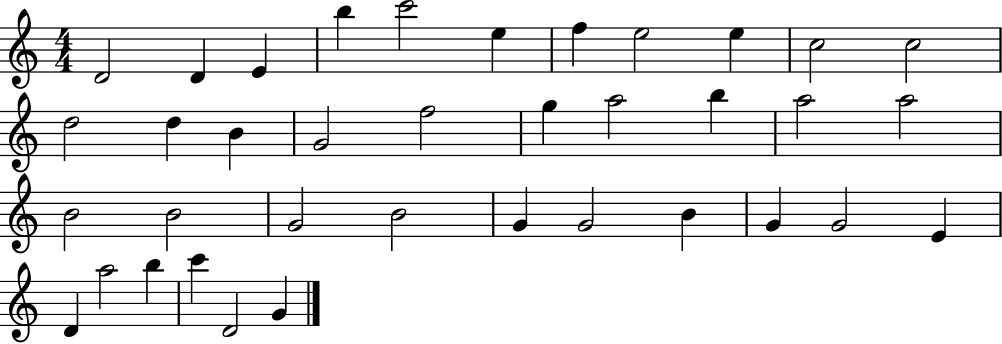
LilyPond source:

{
  \clef treble
  \numericTimeSignature
  \time 4/4
  \key c \major
  d'2 d'4 e'4 | b''4 c'''2 e''4 | f''4 e''2 e''4 | c''2 c''2 | \break d''2 d''4 b'4 | g'2 f''2 | g''4 a''2 b''4 | a''2 a''2 | \break b'2 b'2 | g'2 b'2 | g'4 g'2 b'4 | g'4 g'2 e'4 | \break d'4 a''2 b''4 | c'''4 d'2 g'4 | \bar "|."
}